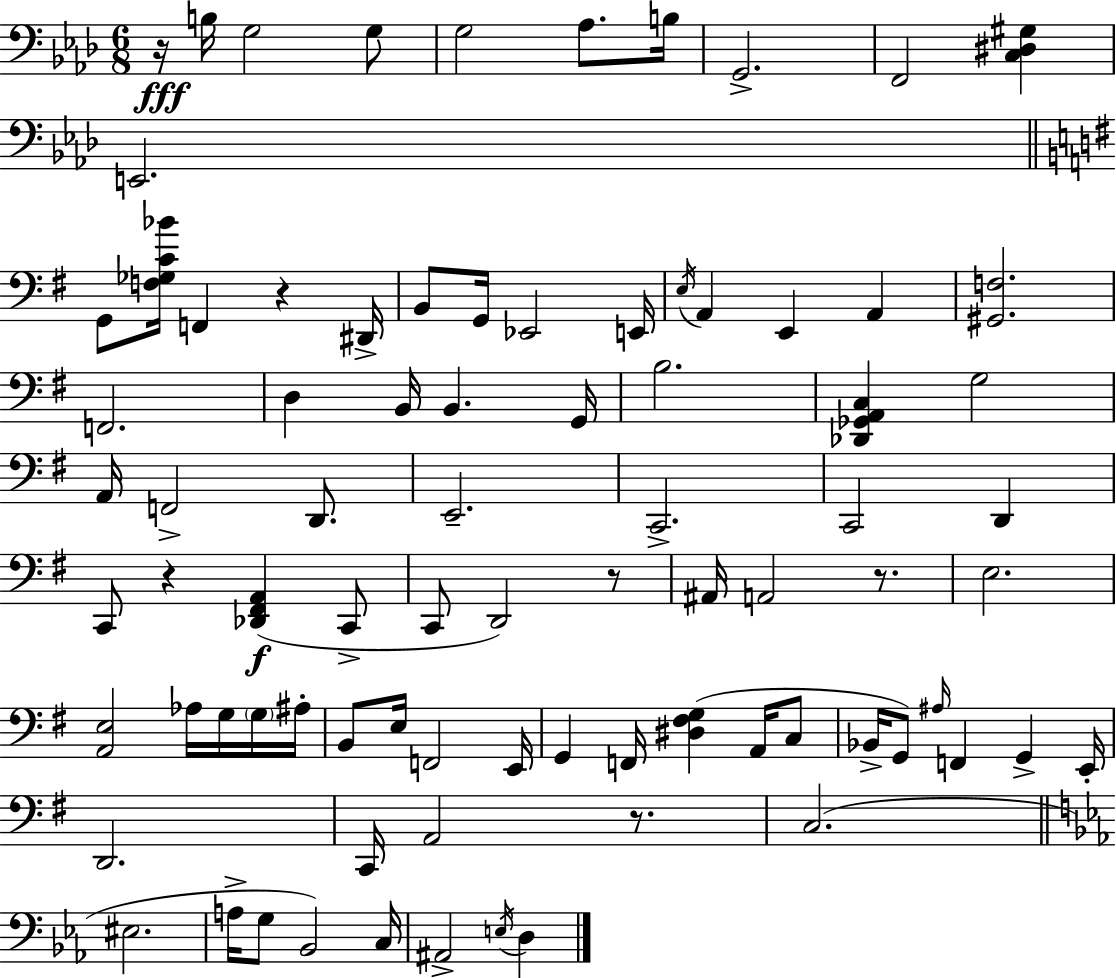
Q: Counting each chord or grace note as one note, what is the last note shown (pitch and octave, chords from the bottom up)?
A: D3